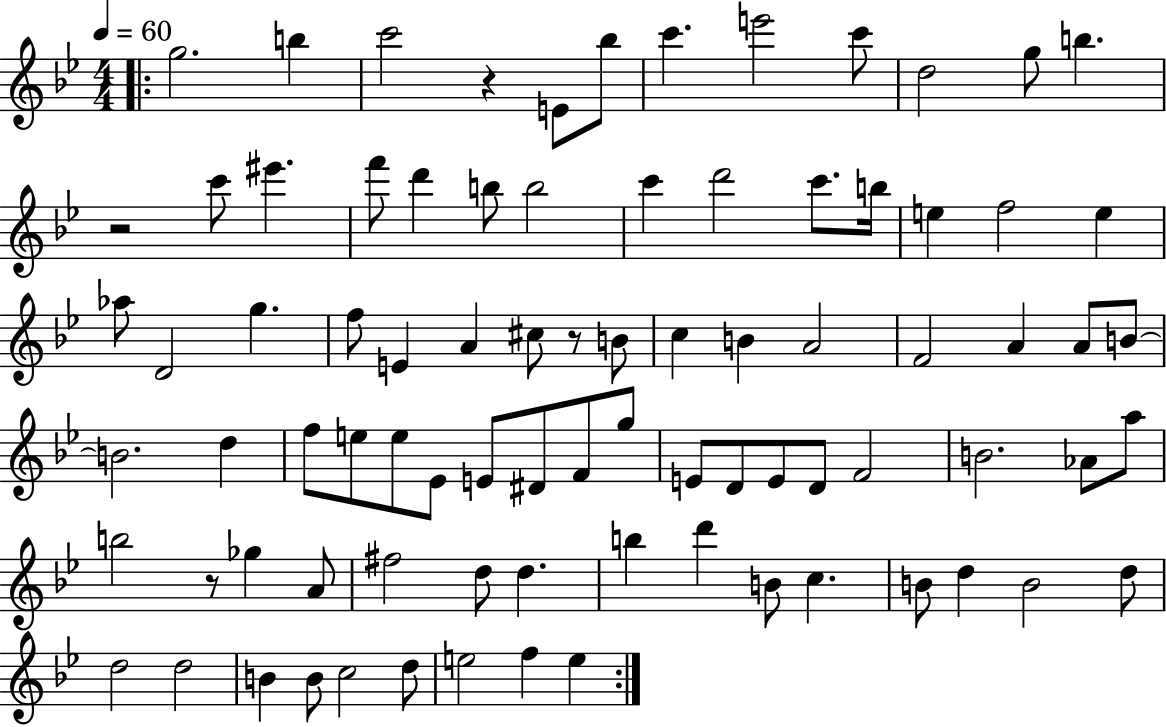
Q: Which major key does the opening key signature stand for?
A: Bb major